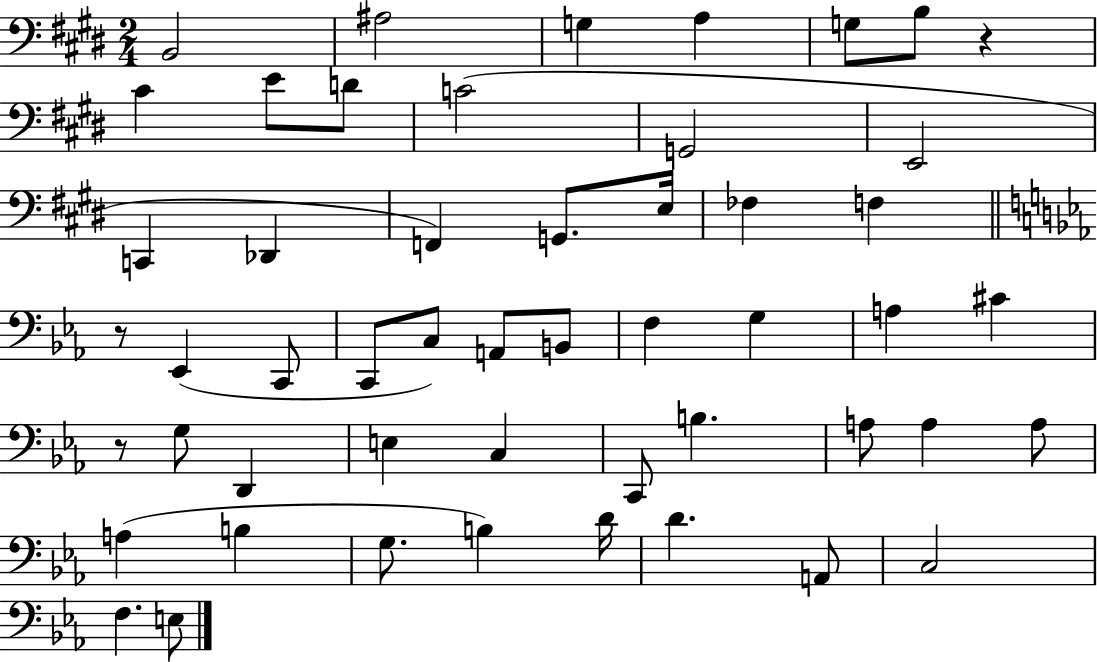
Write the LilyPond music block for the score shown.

{
  \clef bass
  \numericTimeSignature
  \time 2/4
  \key e \major
  b,2 | ais2 | g4 a4 | g8 b8 r4 | \break cis'4 e'8 d'8 | c'2( | g,2 | e,2 | \break c,4 des,4 | f,4) g,8. e16 | fes4 f4 | \bar "||" \break \key ees \major r8 ees,4( c,8 | c,8 c8) a,8 b,8 | f4 g4 | a4 cis'4 | \break r8 g8 d,4 | e4 c4 | c,8 b4. | a8 a4 a8 | \break a4( b4 | g8. b4) d'16 | d'4. a,8 | c2 | \break f4. e8 | \bar "|."
}